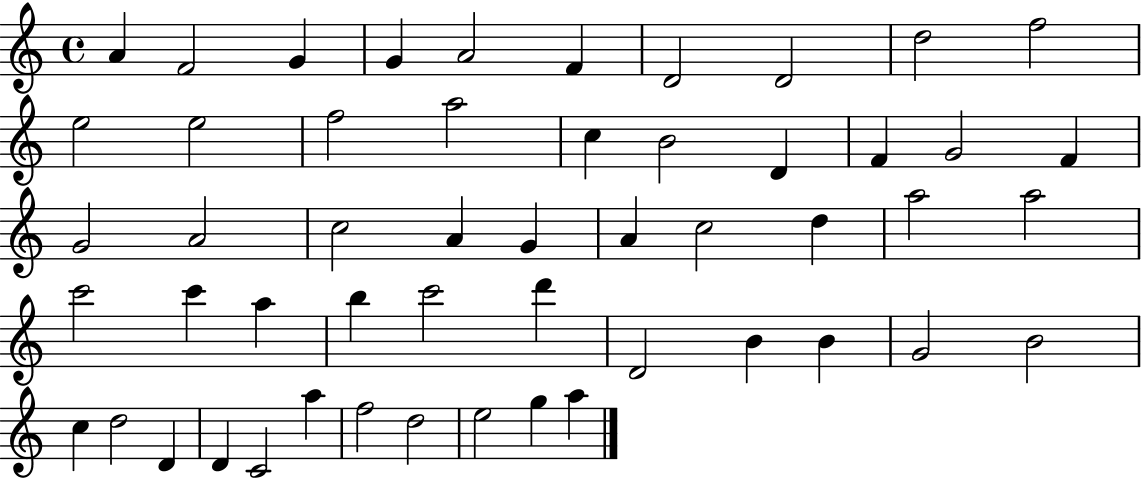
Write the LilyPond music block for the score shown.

{
  \clef treble
  \time 4/4
  \defaultTimeSignature
  \key c \major
  a'4 f'2 g'4 | g'4 a'2 f'4 | d'2 d'2 | d''2 f''2 | \break e''2 e''2 | f''2 a''2 | c''4 b'2 d'4 | f'4 g'2 f'4 | \break g'2 a'2 | c''2 a'4 g'4 | a'4 c''2 d''4 | a''2 a''2 | \break c'''2 c'''4 a''4 | b''4 c'''2 d'''4 | d'2 b'4 b'4 | g'2 b'2 | \break c''4 d''2 d'4 | d'4 c'2 a''4 | f''2 d''2 | e''2 g''4 a''4 | \break \bar "|."
}